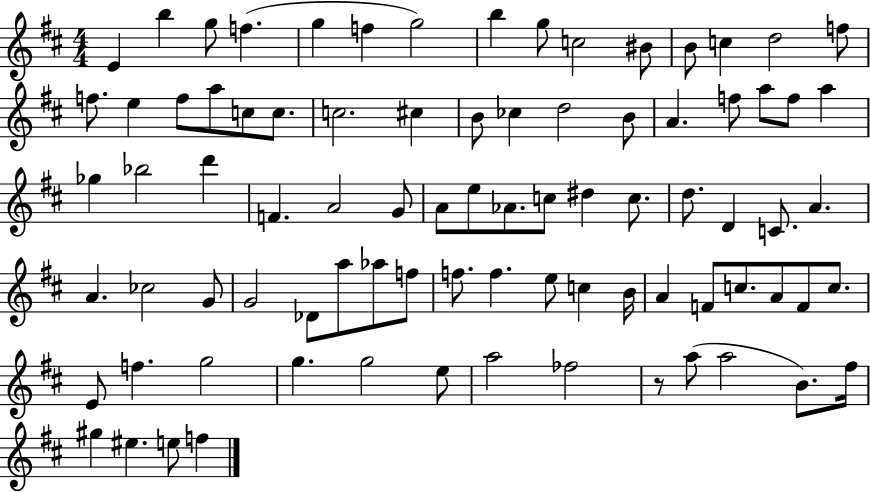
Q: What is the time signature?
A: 4/4